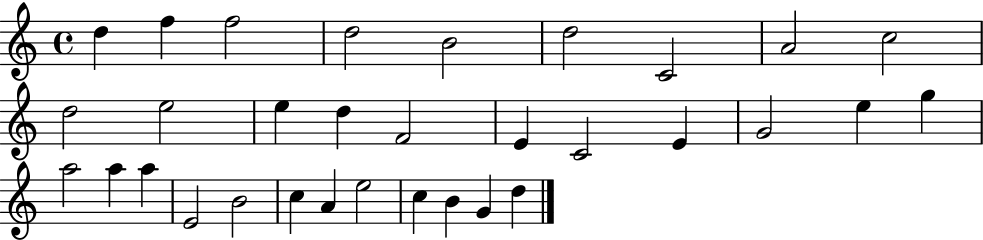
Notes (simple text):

D5/q F5/q F5/h D5/h B4/h D5/h C4/h A4/h C5/h D5/h E5/h E5/q D5/q F4/h E4/q C4/h E4/q G4/h E5/q G5/q A5/h A5/q A5/q E4/h B4/h C5/q A4/q E5/h C5/q B4/q G4/q D5/q